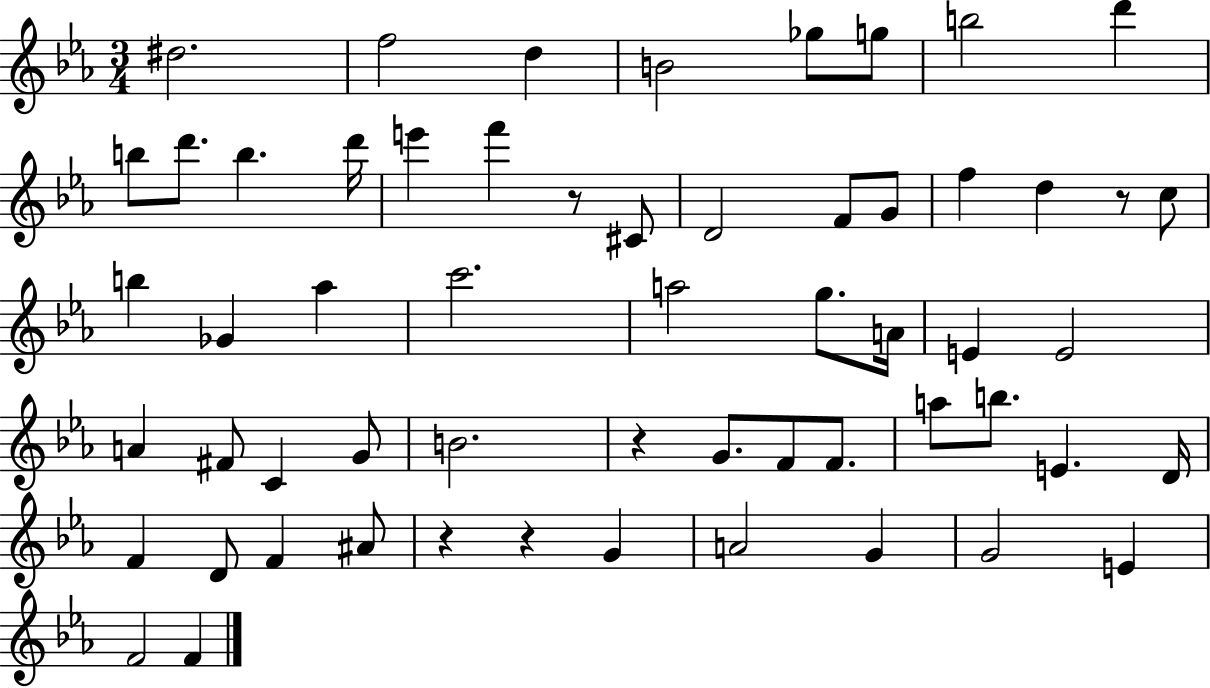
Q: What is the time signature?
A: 3/4